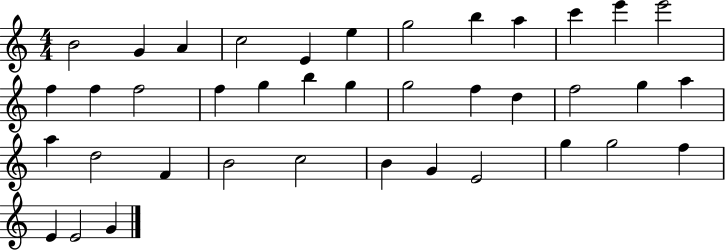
{
  \clef treble
  \numericTimeSignature
  \time 4/4
  \key c \major
  b'2 g'4 a'4 | c''2 e'4 e''4 | g''2 b''4 a''4 | c'''4 e'''4 e'''2 | \break f''4 f''4 f''2 | f''4 g''4 b''4 g''4 | g''2 f''4 d''4 | f''2 g''4 a''4 | \break a''4 d''2 f'4 | b'2 c''2 | b'4 g'4 e'2 | g''4 g''2 f''4 | \break e'4 e'2 g'4 | \bar "|."
}